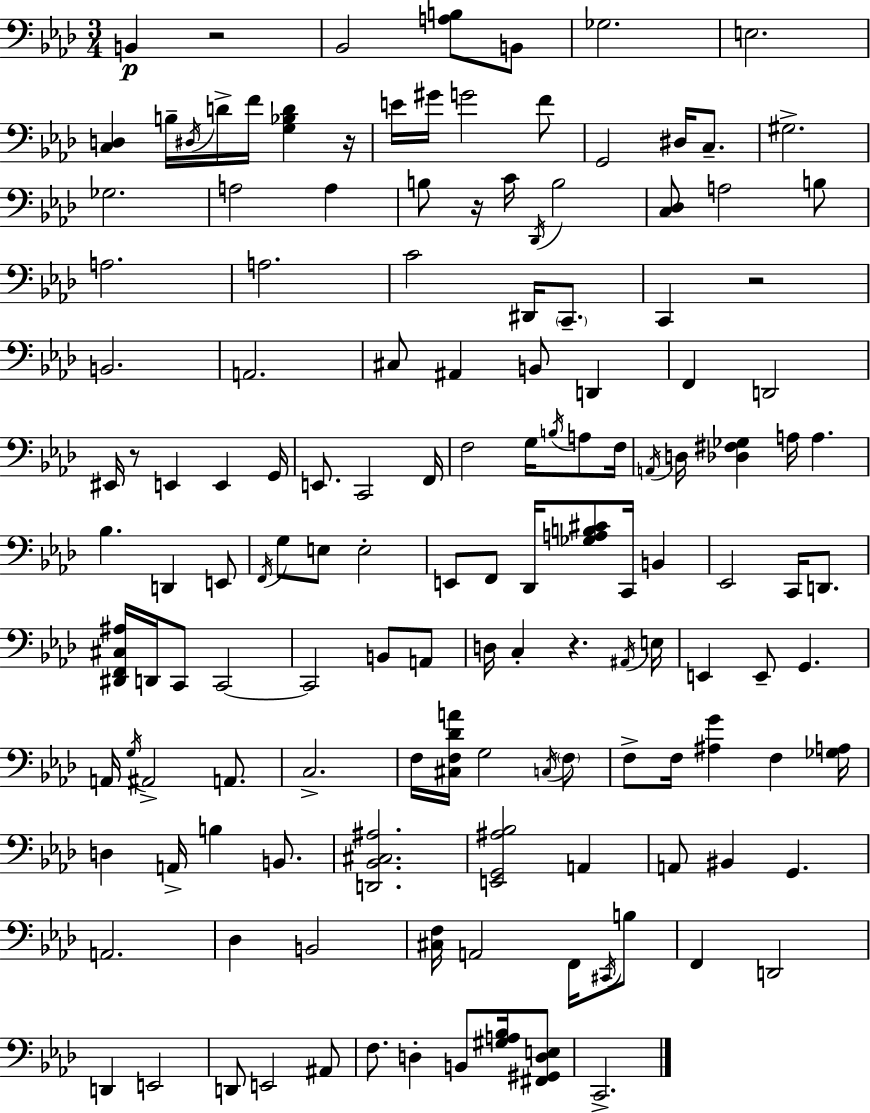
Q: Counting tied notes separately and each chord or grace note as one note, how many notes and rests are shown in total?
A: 143